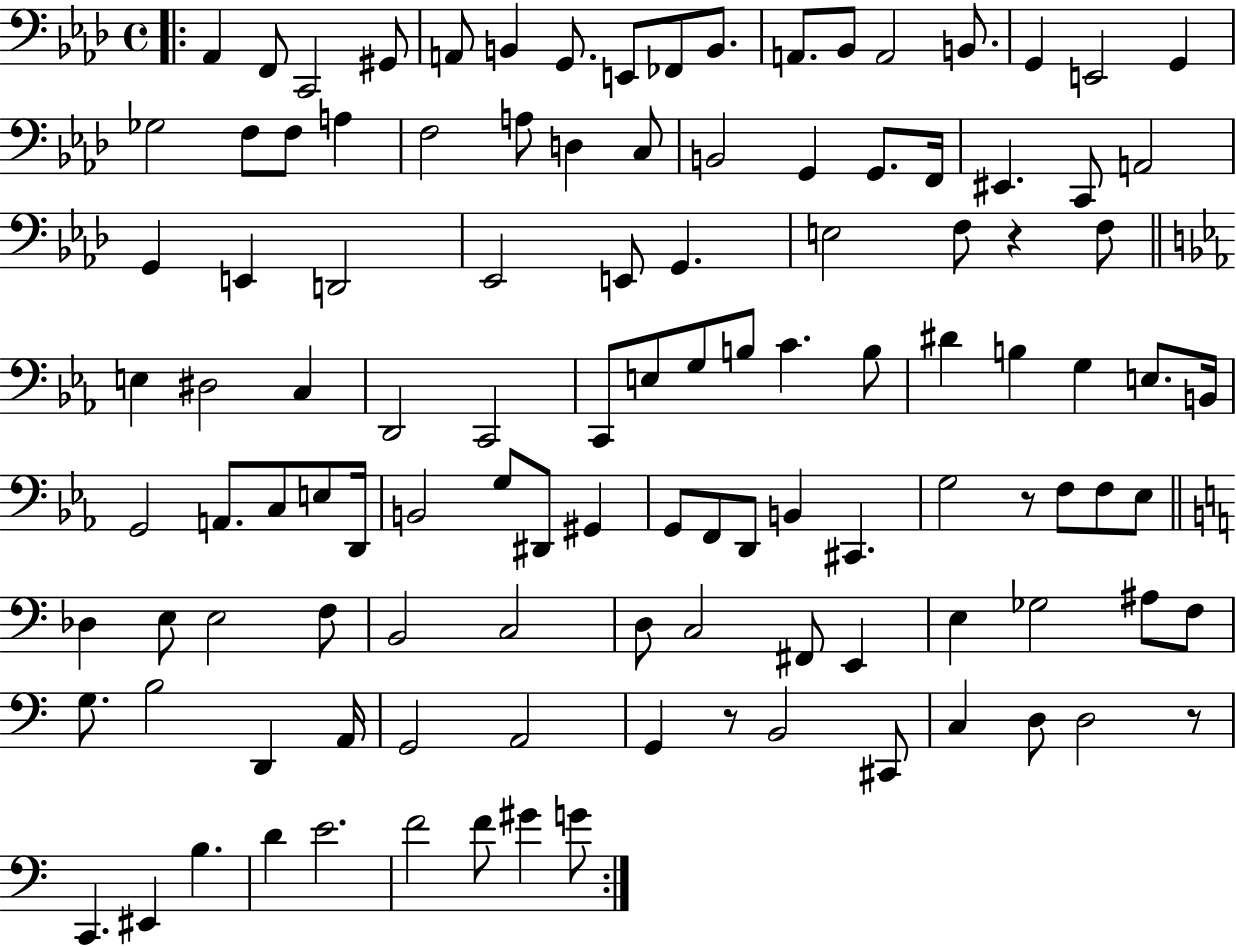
Ab2/q F2/e C2/h G#2/e A2/e B2/q G2/e. E2/e Fb2/e B2/e. A2/e. Bb2/e A2/h B2/e. G2/q E2/h G2/q Gb3/h F3/e F3/e A3/q F3/h A3/e D3/q C3/e B2/h G2/q G2/e. F2/s E#2/q. C2/e A2/h G2/q E2/q D2/h Eb2/h E2/e G2/q. E3/h F3/e R/q F3/e E3/q D#3/h C3/q D2/h C2/h C2/e E3/e G3/e B3/e C4/q. B3/e D#4/q B3/q G3/q E3/e. B2/s G2/h A2/e. C3/e E3/e D2/s B2/h G3/e D#2/e G#2/q G2/e F2/e D2/e B2/q C#2/q. G3/h R/e F3/e F3/e Eb3/e Db3/q E3/e E3/h F3/e B2/h C3/h D3/e C3/h F#2/e E2/q E3/q Gb3/h A#3/e F3/e G3/e. B3/h D2/q A2/s G2/h A2/h G2/q R/e B2/h C#2/e C3/q D3/e D3/h R/e C2/q. E#2/q B3/q. D4/q E4/h. F4/h F4/e G#4/q G4/e